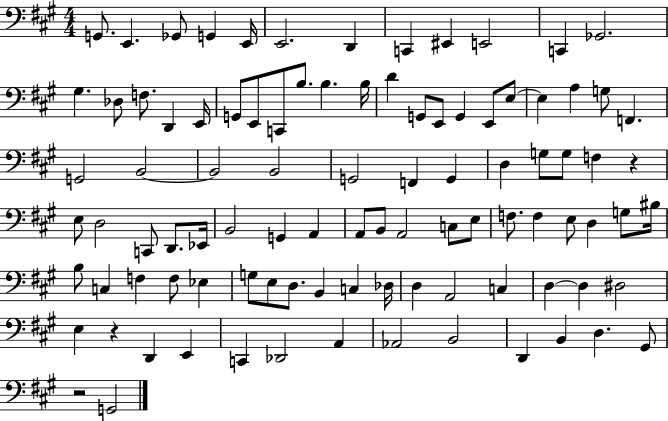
G2/e. E2/q. Gb2/e G2/q E2/s E2/h. D2/q C2/q E#2/q E2/h C2/q Gb2/h. G#3/q. Db3/e F3/e. D2/q E2/s G2/e E2/e C2/e B3/e. B3/q. B3/s D4/q G2/e E2/e G2/q E2/e E3/e E3/q A3/q G3/e F2/q. G2/h B2/h B2/h B2/h G2/h F2/q G2/q D3/q G3/e G3/e F3/q R/q E3/e D3/h C2/e D2/e. Eb2/s B2/h G2/q A2/q A2/e B2/e A2/h C3/e E3/e F3/e. F3/q E3/e D3/q G3/e B#3/s B3/e C3/q F3/q F3/e Eb3/q G3/e E3/e D3/e. B2/q C3/q Db3/s D3/q A2/h C3/q D3/q D3/q D#3/h E3/q R/q D2/q E2/q C2/q Db2/h A2/q Ab2/h B2/h D2/q B2/q D3/q. G#2/e R/h G2/h